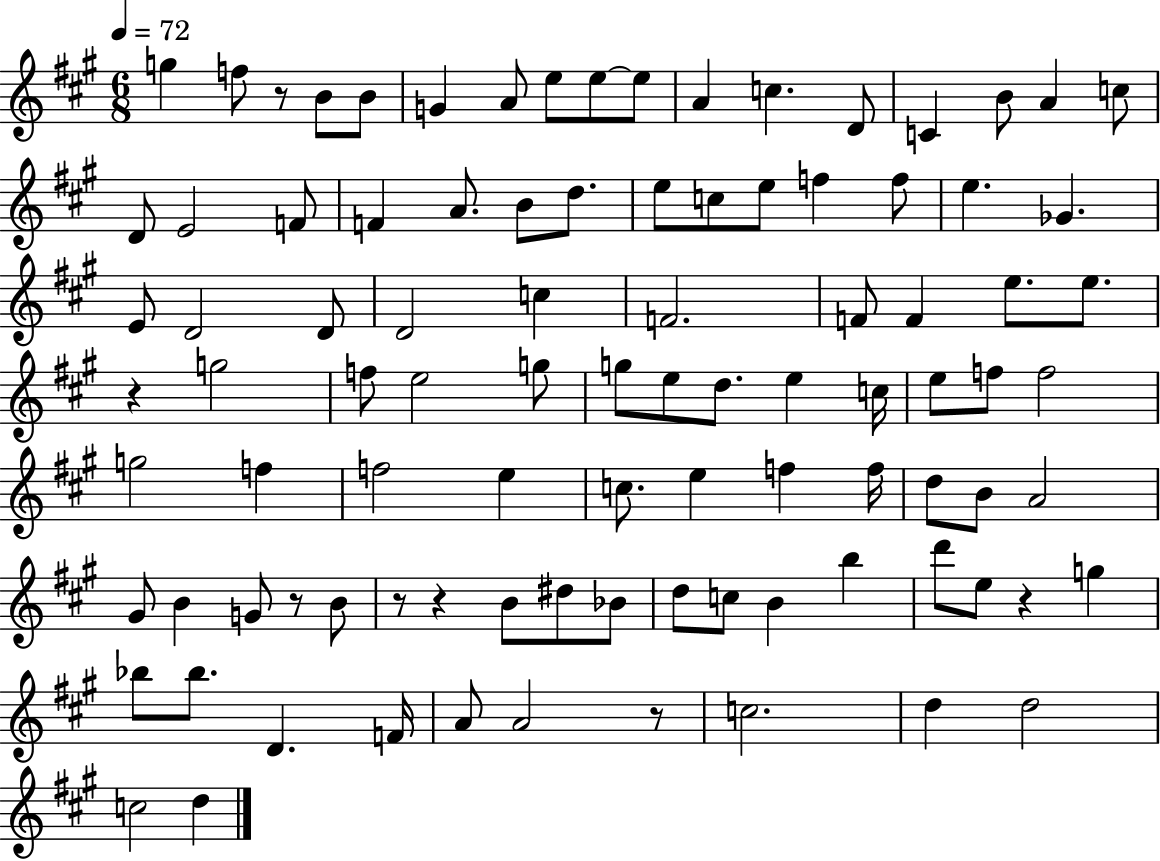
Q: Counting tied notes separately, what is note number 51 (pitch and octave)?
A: F5